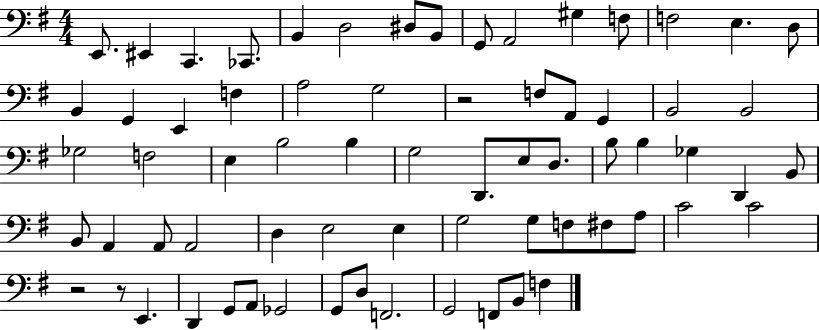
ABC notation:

X:1
T:
M:4/4
L:1/8
K:G clef=bass
E,,3/2 ^E,,2 C,,3 _C,,3/2 | B,,2 D,4 ^D, B,, | G,, A,,4 ^G,2 =F, | =F,4 E,3 D, |
B,,2 G,,2 E,,2 =F,2 | A,4 G,4 | z4 =F, A,, G,,2 | B,,4 B,,4 |
_G,4 =F,4 | E,2 B,4 B,2 | G,4 D,,3/2 E, D,3/2 | B, B,2 _G,2 D,,2 B,, |
B,, A,,2 A,, A,,4 | D,2 E,4 E,2 | G,4 G, =F, ^F, A, | C4 C4 |
z4 z E,,3 | D,,2 G,, A,, _G,,4 | G,, D, =F,,6 | G,,4 =F,, B,, =F,2 |]